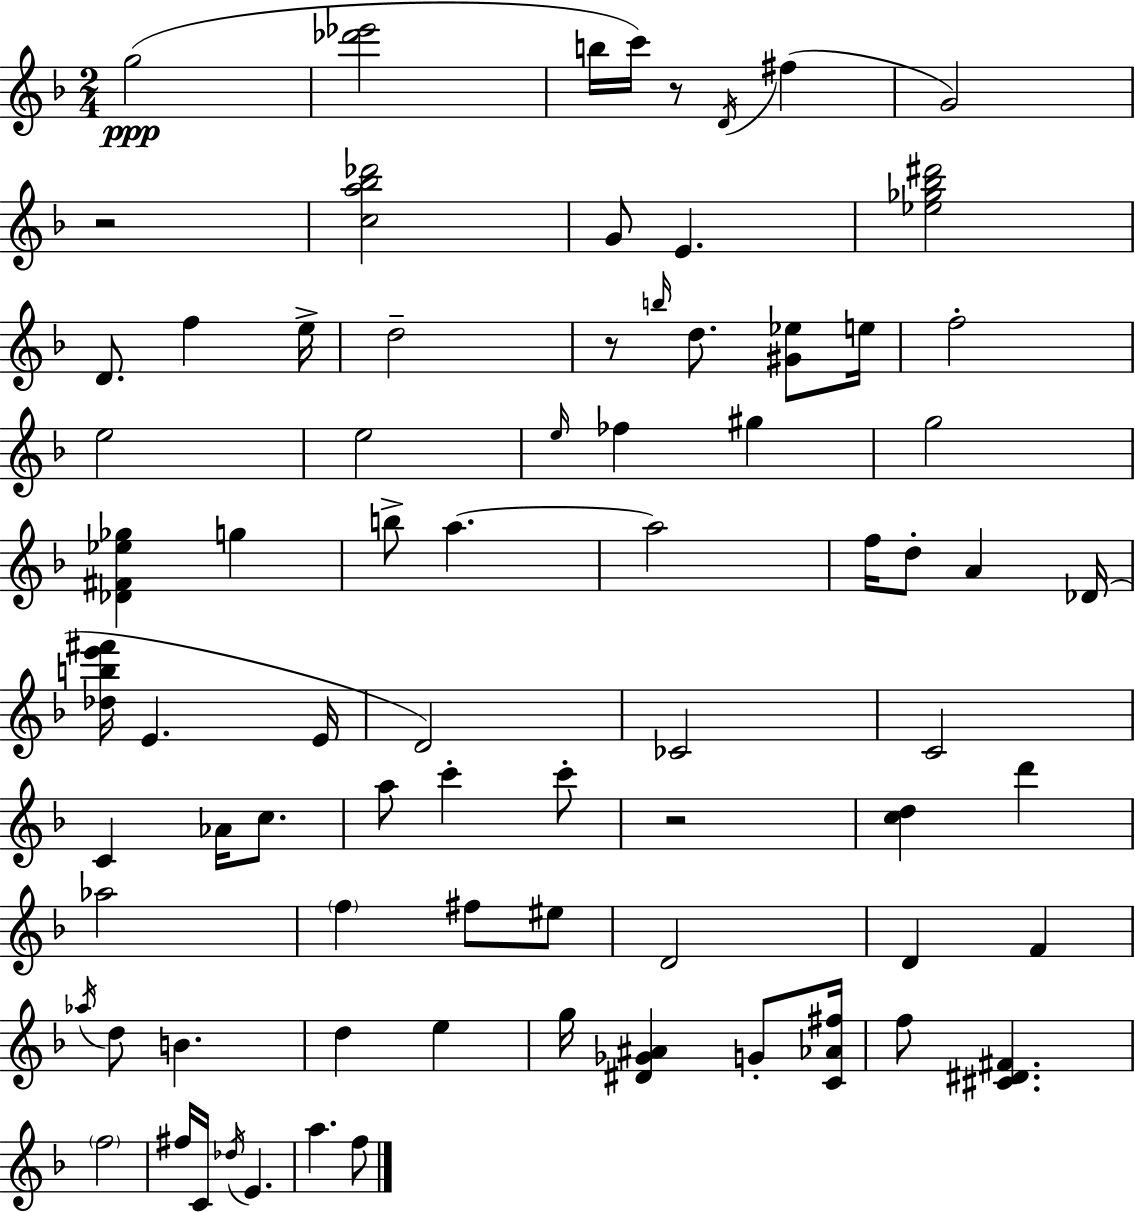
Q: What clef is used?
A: treble